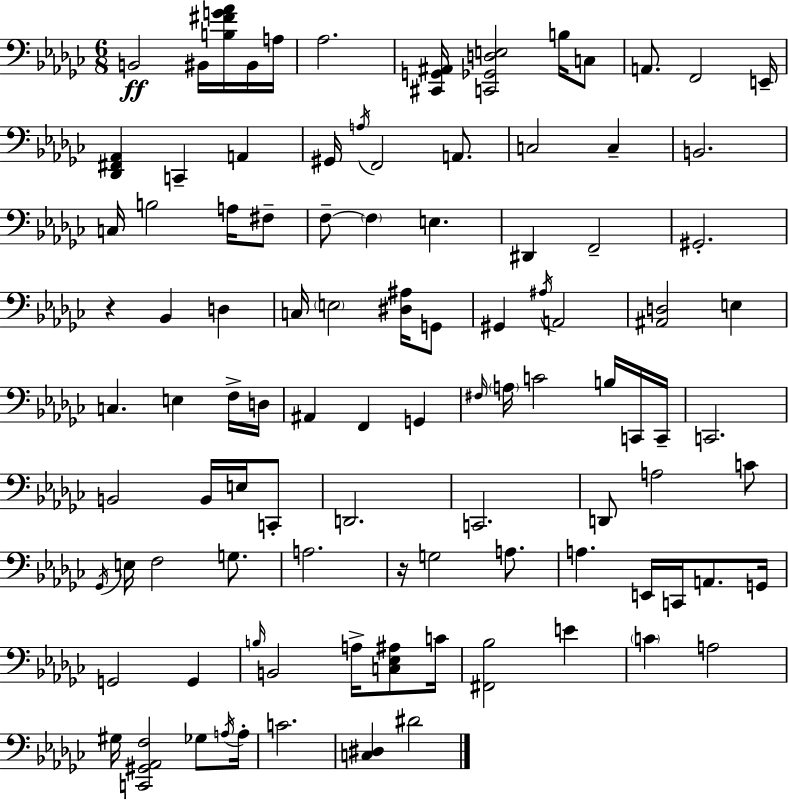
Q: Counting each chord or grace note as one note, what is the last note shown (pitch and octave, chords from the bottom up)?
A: D#4